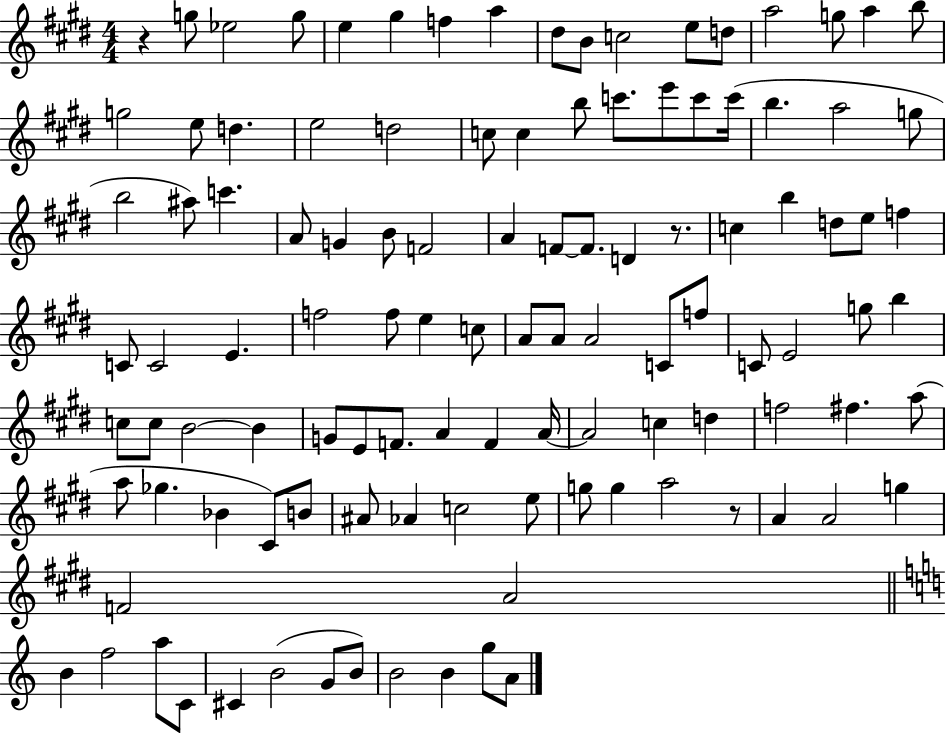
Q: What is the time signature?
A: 4/4